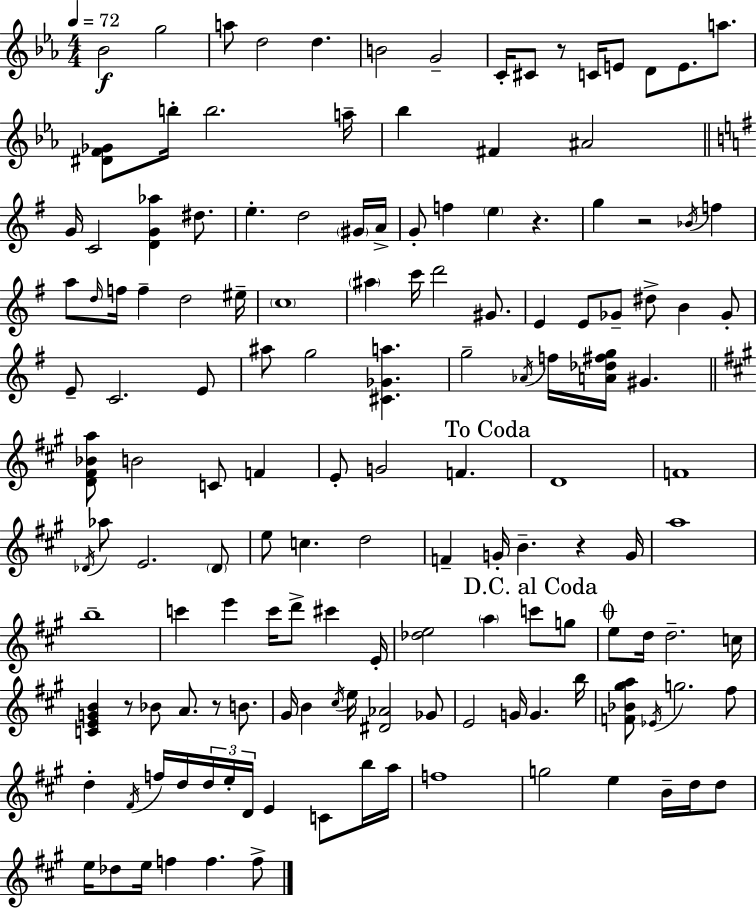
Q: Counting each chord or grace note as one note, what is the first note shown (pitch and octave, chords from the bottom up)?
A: Bb4